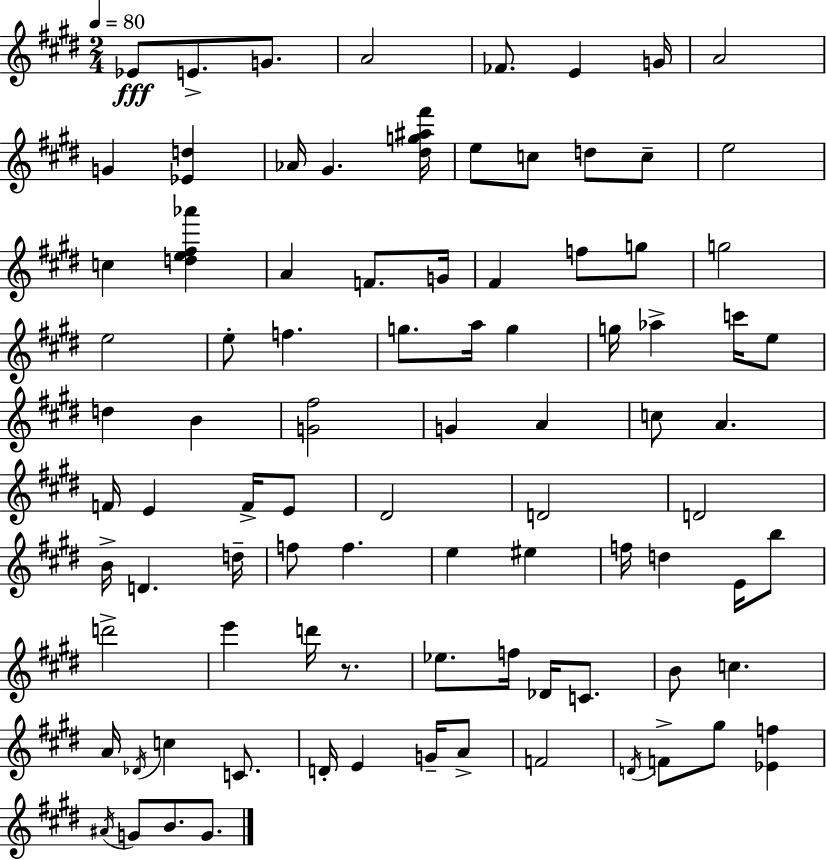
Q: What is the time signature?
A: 2/4